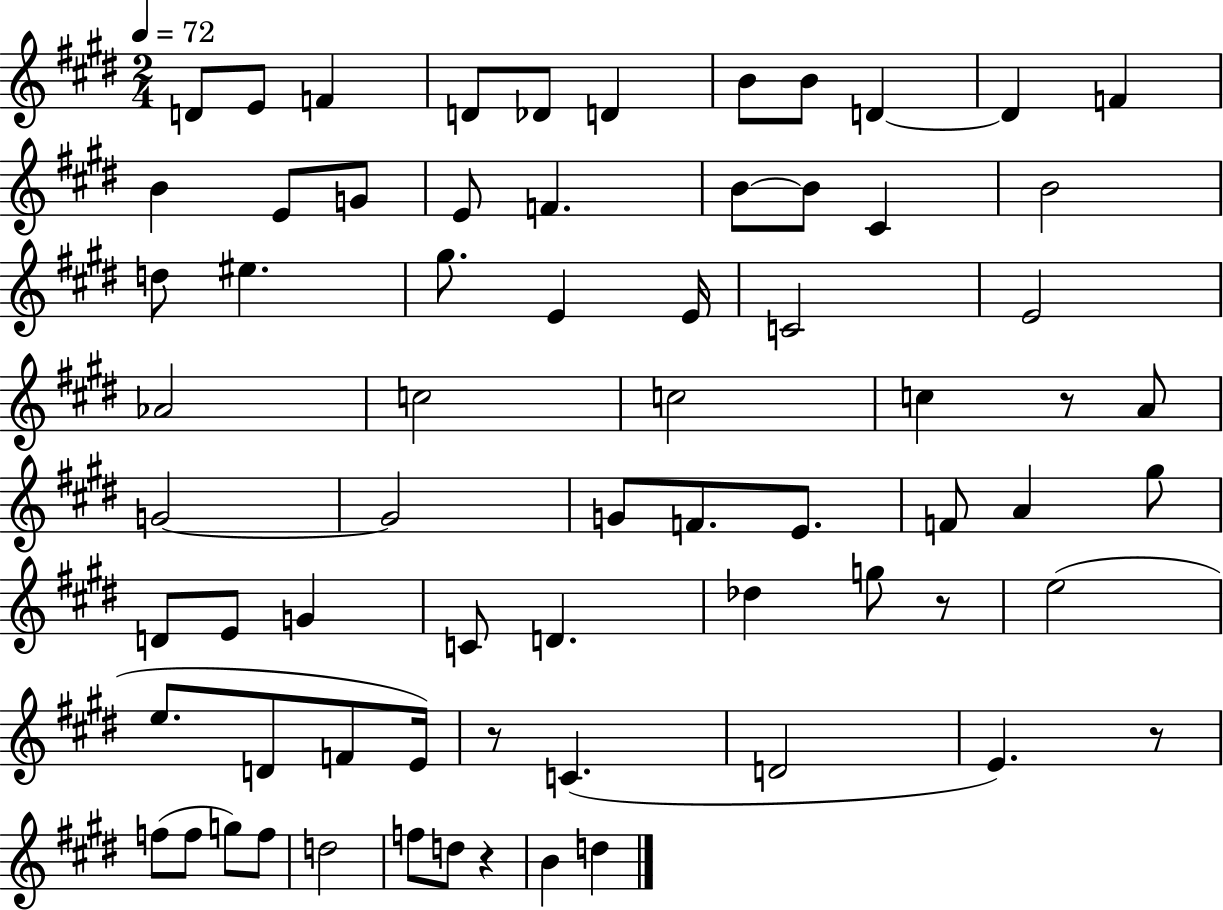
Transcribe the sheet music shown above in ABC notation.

X:1
T:
M:2/4
L:1/8
Q:1/4=72
K:E
=D E =F2 | =D _D =D2 | B B =D2- | =D2 =F2 |
B2 E =G | E =F3 | B- B C2 | B4 |
=d ^e3 | g3/2 E2 E/2 | =C4 | E4 |
_A4 | =c4 | =c4 | =c2 z A |
=G4- | =G4 | =G =F3/2 E3/2 | =F A2 g |
=D E =G2 | =C =D3 | _d2 =g z | (e4 |
e3/2 =D =F E/2) | z (=C3 | =D4 | E3) z |
(=f =f =g) =f | =d4 | =f =d z2 | B2 =d2 |]